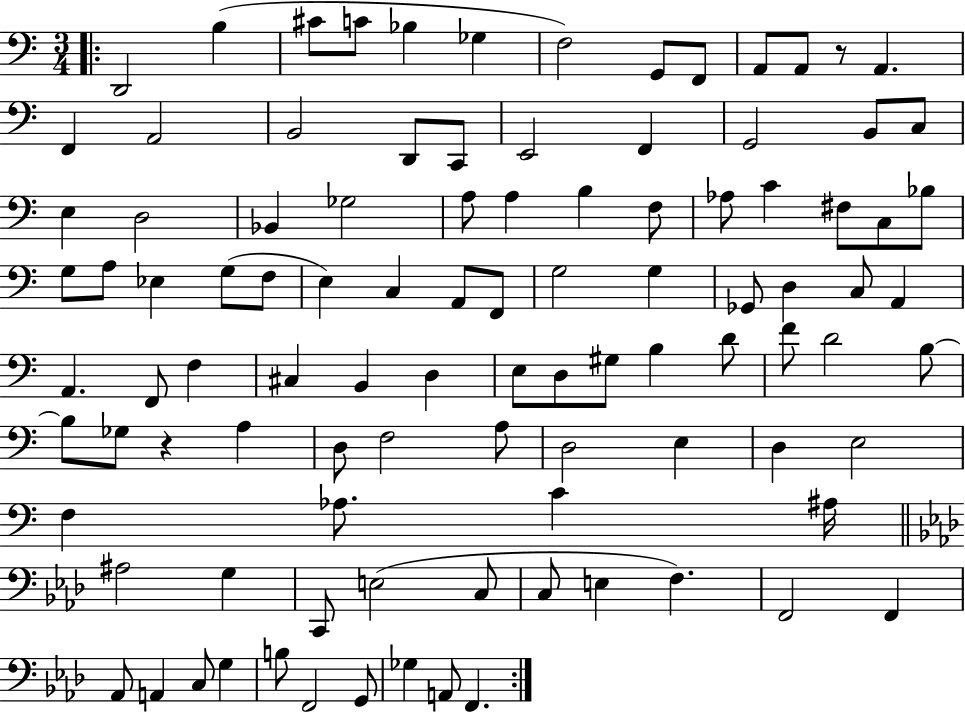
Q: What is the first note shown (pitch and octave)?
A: D2